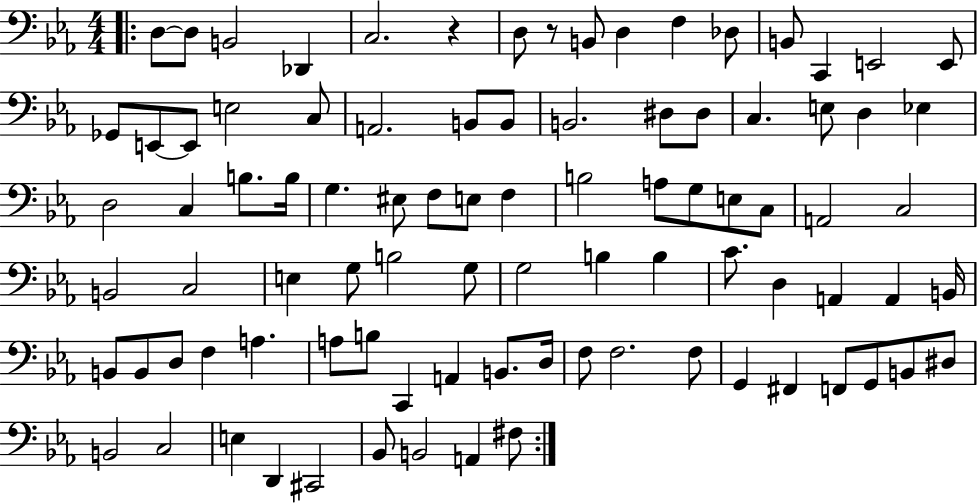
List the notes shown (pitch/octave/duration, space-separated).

D3/e D3/e B2/h Db2/q C3/h. R/q D3/e R/e B2/e D3/q F3/q Db3/e B2/e C2/q E2/h E2/e Gb2/e E2/e E2/e E3/h C3/e A2/h. B2/e B2/e B2/h. D#3/e D#3/e C3/q. E3/e D3/q Eb3/q D3/h C3/q B3/e. B3/s G3/q. E#3/e F3/e E3/e F3/q B3/h A3/e G3/e E3/e C3/e A2/h C3/h B2/h C3/h E3/q G3/e B3/h G3/e G3/h B3/q B3/q C4/e. D3/q A2/q A2/q B2/s B2/e B2/e D3/e F3/q A3/q. A3/e B3/e C2/q A2/q B2/e. D3/s F3/e F3/h. F3/e G2/q F#2/q F2/e G2/e B2/e D#3/e B2/h C3/h E3/q D2/q C#2/h Bb2/e B2/h A2/q F#3/e